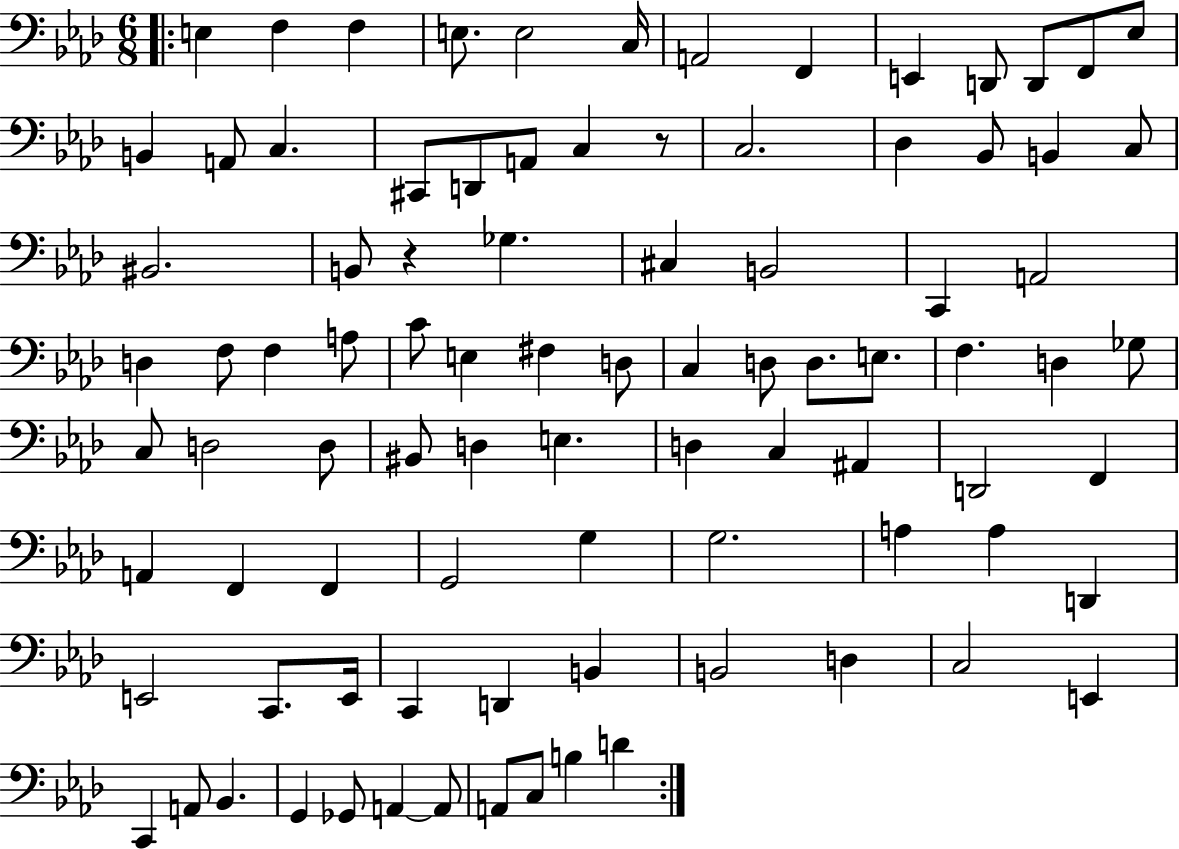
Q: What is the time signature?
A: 6/8